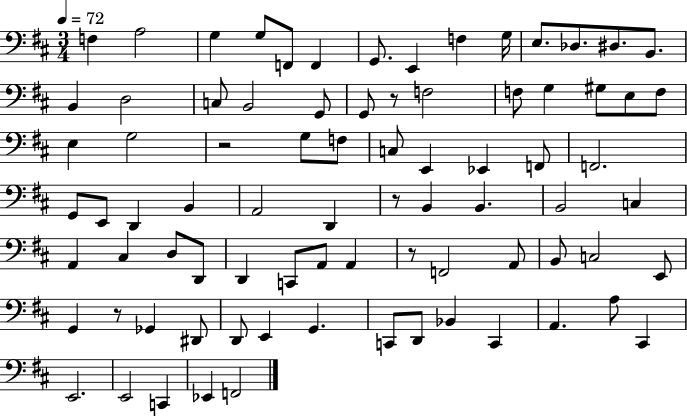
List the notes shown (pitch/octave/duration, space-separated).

F3/q A3/h G3/q G3/e F2/e F2/q G2/e. E2/q F3/q G3/s E3/e. Db3/e. D#3/e. B2/e. B2/q D3/h C3/e B2/h G2/e G2/e R/e F3/h F3/e G3/q G#3/e E3/e F3/e E3/q G3/h R/h G3/e F3/e C3/e E2/q Eb2/q F2/e F2/h. G2/e E2/e D2/q B2/q A2/h D2/q R/e B2/q B2/q. B2/h C3/q A2/q C#3/q D3/e D2/e D2/q C2/e A2/e A2/q R/e F2/h A2/e B2/e C3/h E2/e G2/q R/e Gb2/q D#2/e D2/e E2/q G2/q. C2/e D2/e Bb2/q C2/q A2/q. A3/e C#2/q E2/h. E2/h C2/q Eb2/q F2/h